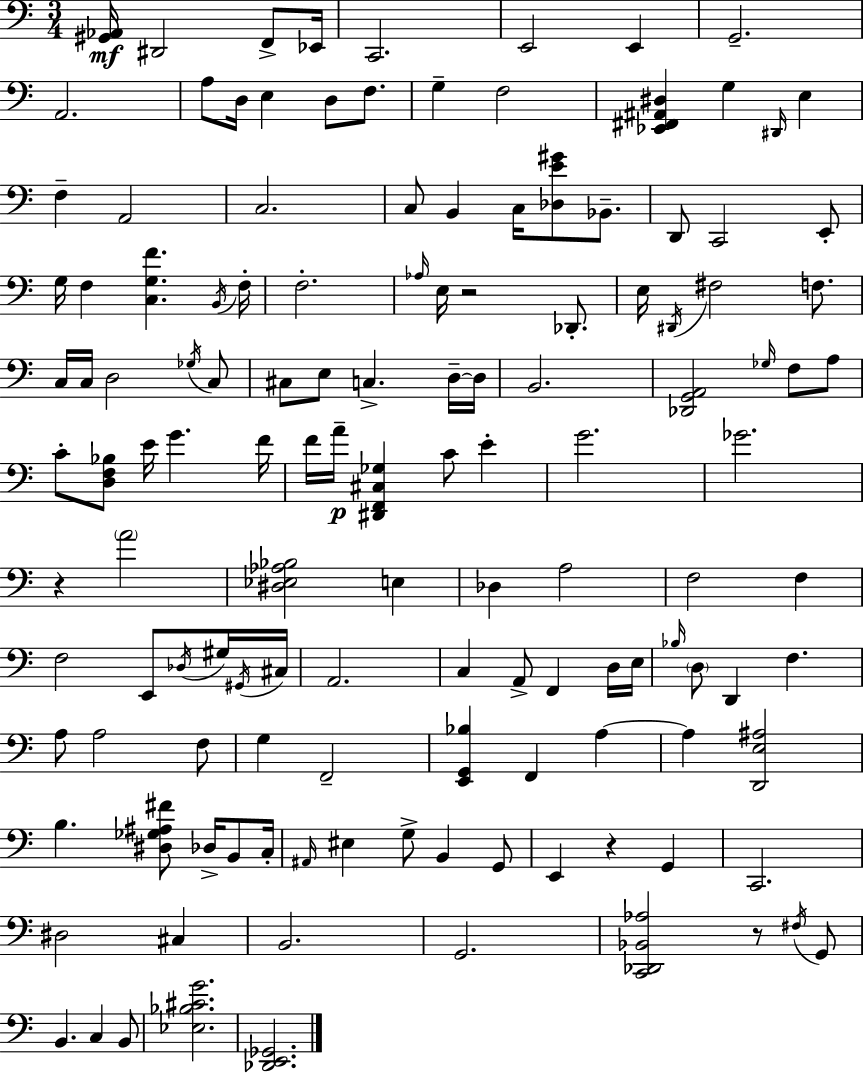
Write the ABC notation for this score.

X:1
T:
M:3/4
L:1/8
K:Am clef=bass
!mf![^G,,_A,,]/2 ^D,,4 !accent!F,, _E,,/2 | C,,6 | E,,4 E,,2 | !tenuto!G,,6 |
A,,6 | A, D,/2 E,2 D, F,3/2 | !tenuto!G,2 F,4 | [_E,,^F,,^A,,^D,]2 G,2 {^D,,/2} =E,2 |
!tenuto!F,2 A,,4 | C,6 | C, B,,2 C,/2 [_D,E^G] !tenuto!_B,,3/2 | D,, C,,4 .E,, |
G,/2 F,2 [C,G,F]3 {/B,,/2} .F,/2 | .F,6 | {_A,/2} E,/2 z4 ._D,,3/2 | E,/2 {/^D,,/2} ^F,4 =F,3/2 |
C,/2 C,/2 D,4 {/_G,/2} C, | ^C, E, !accent!=C,3 !tenuto!D,/2- D,/2 | B,,6 | [_D,,G,,A,,]4 {_G,/2} F, A, |
.C [D,F,_B,] E/2 G3 F/2 | F/2 !p!!tenuto!A/2 [^D,,F,,^C,_G,]2 =C .E2 | G6 | _G6 |
z2 A4 | [^D,_E,_A,_B,]4 =E,2 | _D,2 A,4 | F,4 F,2 |
F,4 E,, {/_D,/2} ^G,/2 {/^G,,/2} ^C,/2 | A,,6 | C,2 !accent!A,, F,,2 D,/2 E,/2 | {_B,/2} D, D,,2 F,3 |
A, A,4 F, | G,2 !tenuto!F,,4 | [E,,G,,_B,]2 F,,2 A,2- | A,2 [D,,E,^A,]4 |
B,3 [^D,_G,^A,^F] !accent!_D,/2 B,, .C,/2 | {^A,,/2} ^E,2 !accent!G, B,,2 G,, | E,,2 z2 G,,2 | C,,6 |
^D,4 ^C,2 | B,,6 | G,,6 | [C,,_D,,_B,,_A,]4 z {/^F,/2} G,, |
B,,3 C,2 B,, | [_E,_B,^CG]6 | [_D,,E,,_G,,]6 |]